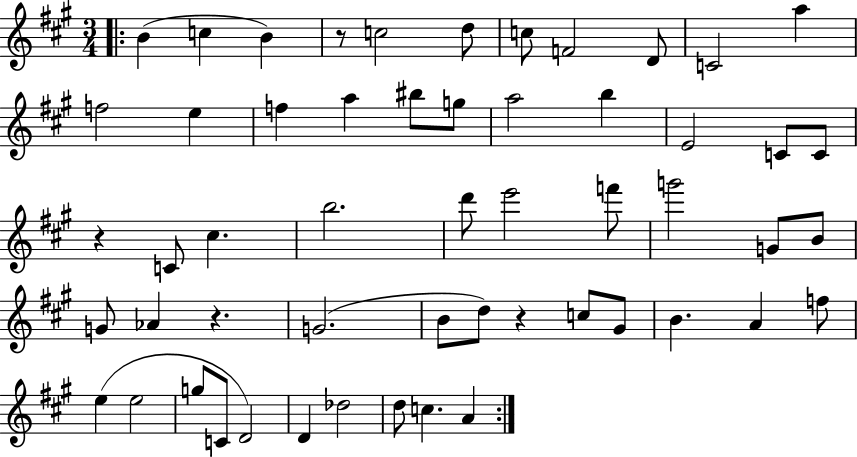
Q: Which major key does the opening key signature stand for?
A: A major